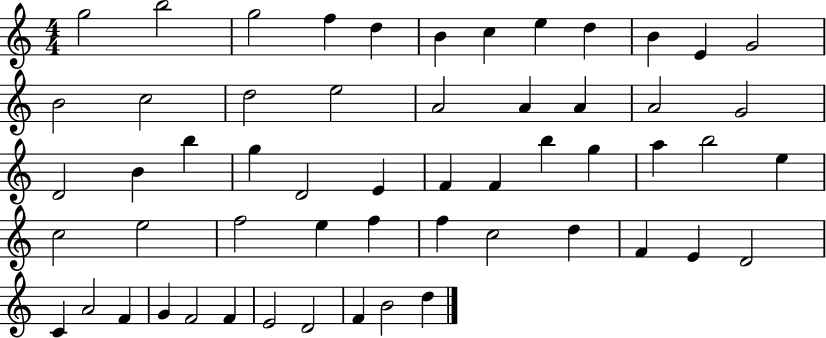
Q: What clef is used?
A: treble